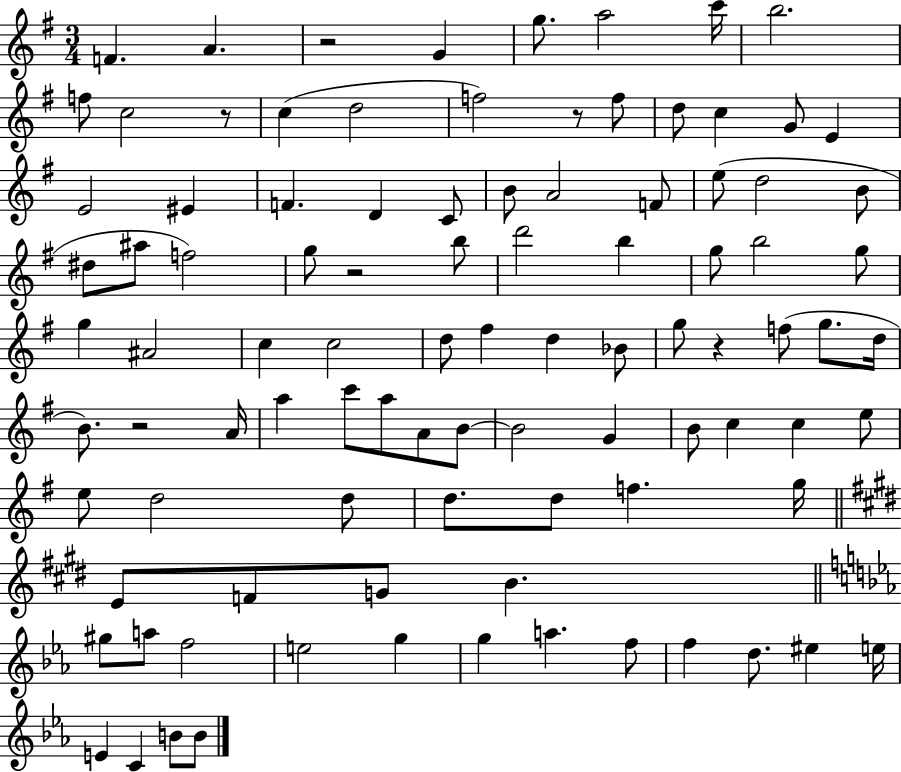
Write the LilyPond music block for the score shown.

{
  \clef treble
  \numericTimeSignature
  \time 3/4
  \key g \major
  f'4. a'4. | r2 g'4 | g''8. a''2 c'''16 | b''2. | \break f''8 c''2 r8 | c''4( d''2 | f''2) r8 f''8 | d''8 c''4 g'8 e'4 | \break e'2 eis'4 | f'4. d'4 c'8 | b'8 a'2 f'8 | e''8( d''2 b'8 | \break dis''8 ais''8 f''2) | g''8 r2 b''8 | d'''2 b''4 | g''8 b''2 g''8 | \break g''4 ais'2 | c''4 c''2 | d''8 fis''4 d''4 bes'8 | g''8 r4 f''8( g''8. d''16 | \break b'8.) r2 a'16 | a''4 c'''8 a''8 a'8 b'8~ | b'2 g'4 | b'8 c''4 c''4 e''8 | \break e''8 d''2 d''8 | d''8. d''8 f''4. g''16 | \bar "||" \break \key e \major e'8 f'8 g'8 b'4. | \bar "||" \break \key ees \major gis''8 a''8 f''2 | e''2 g''4 | g''4 a''4. f''8 | f''4 d''8. eis''4 e''16 | \break e'4 c'4 b'8 b'8 | \bar "|."
}